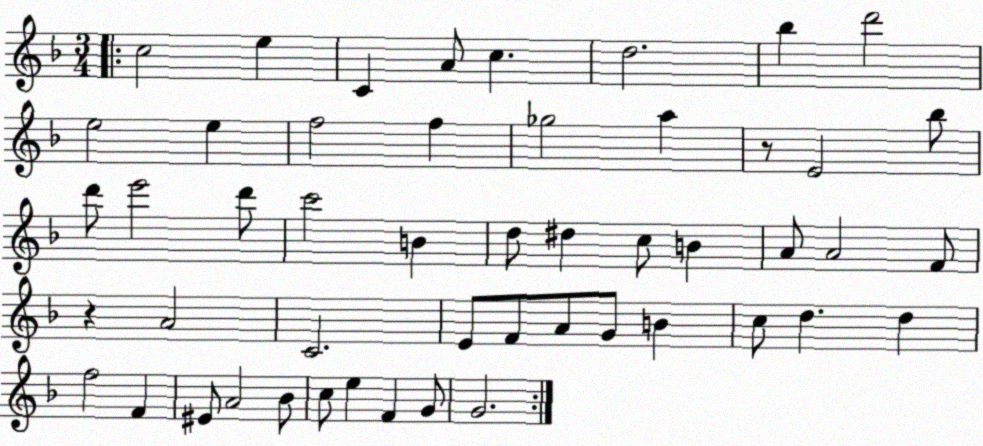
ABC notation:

X:1
T:
M:3/4
L:1/8
K:F
|: c4 e2 | C2 A c3 | d6 | b2 d'4 |
e4 e2 | f4 f2 | _g4 a2 | z E4 b |
d' e'4 d' | c'4 =B2 | d ^d2 c =B2 | A A4 F |
z2 A4 | C6 | E F A G =B2 | c d3 d2 |
f4 F2 | ^E A4 B | c e2 F2 G | G6 :|